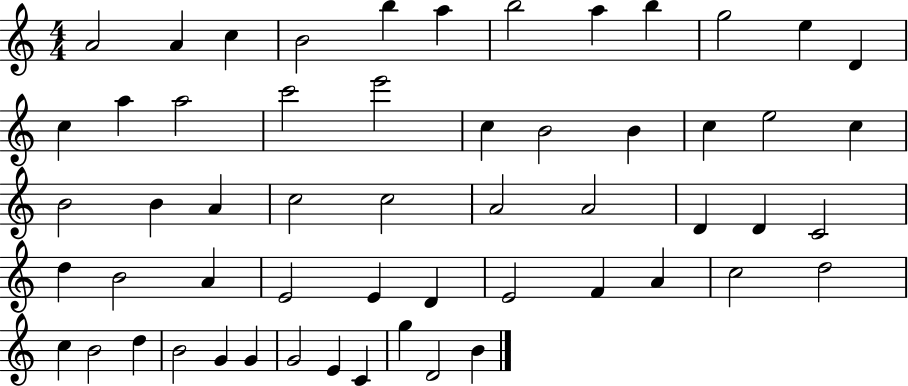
{
  \clef treble
  \numericTimeSignature
  \time 4/4
  \key c \major
  a'2 a'4 c''4 | b'2 b''4 a''4 | b''2 a''4 b''4 | g''2 e''4 d'4 | \break c''4 a''4 a''2 | c'''2 e'''2 | c''4 b'2 b'4 | c''4 e''2 c''4 | \break b'2 b'4 a'4 | c''2 c''2 | a'2 a'2 | d'4 d'4 c'2 | \break d''4 b'2 a'4 | e'2 e'4 d'4 | e'2 f'4 a'4 | c''2 d''2 | \break c''4 b'2 d''4 | b'2 g'4 g'4 | g'2 e'4 c'4 | g''4 d'2 b'4 | \break \bar "|."
}